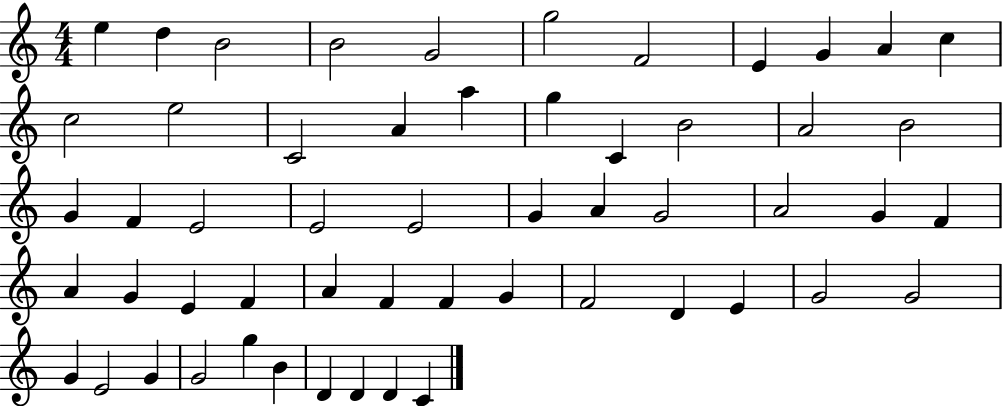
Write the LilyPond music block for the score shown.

{
  \clef treble
  \numericTimeSignature
  \time 4/4
  \key c \major
  e''4 d''4 b'2 | b'2 g'2 | g''2 f'2 | e'4 g'4 a'4 c''4 | \break c''2 e''2 | c'2 a'4 a''4 | g''4 c'4 b'2 | a'2 b'2 | \break g'4 f'4 e'2 | e'2 e'2 | g'4 a'4 g'2 | a'2 g'4 f'4 | \break a'4 g'4 e'4 f'4 | a'4 f'4 f'4 g'4 | f'2 d'4 e'4 | g'2 g'2 | \break g'4 e'2 g'4 | g'2 g''4 b'4 | d'4 d'4 d'4 c'4 | \bar "|."
}